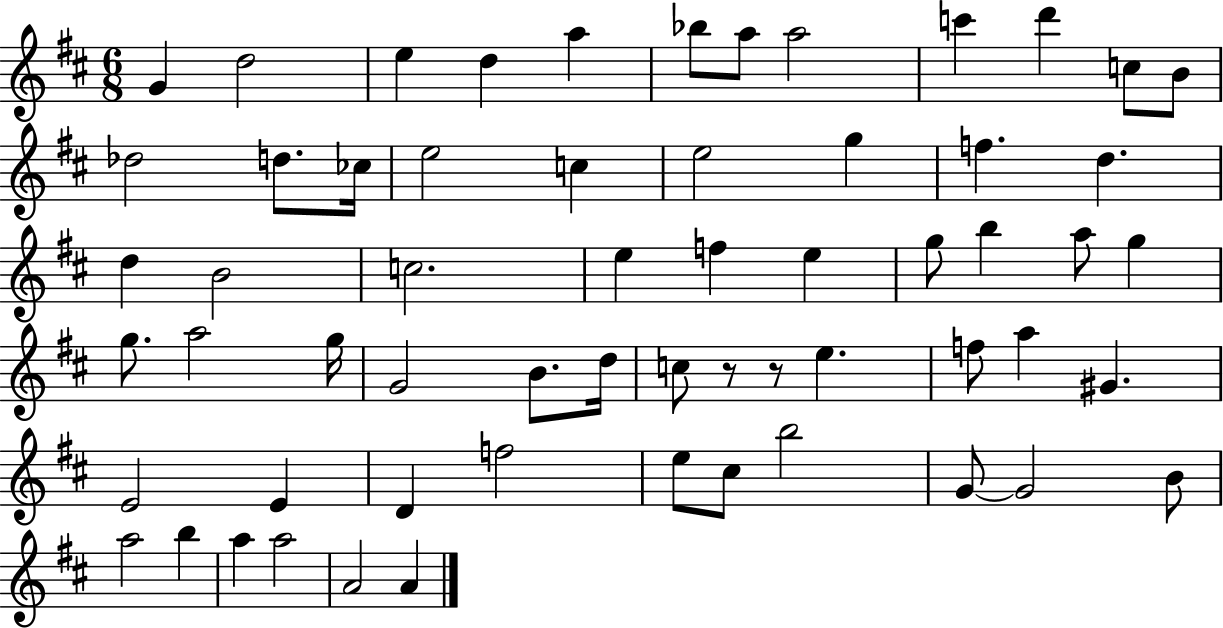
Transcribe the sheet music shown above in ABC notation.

X:1
T:
M:6/8
L:1/8
K:D
G2 d4 | e2 d2 a2 | _b a a4 | =c'2 d'2 =c B |
_d4 =d3/2 _c/2 | e4 =c2 | e4 g2 | =f3 d3 |
d2 B4 | =c6 | e2 =f2 e2 | g b2 a g2 |
g3/2 a4 g/2 | G4 B3/2 d/2 | =c z z e3 | =f a2 ^G3 |
E4 E2 | D2 =f4 | e c b4 | G- G4 B |
a4 b2 | a2 a4 | A4 A2 |]